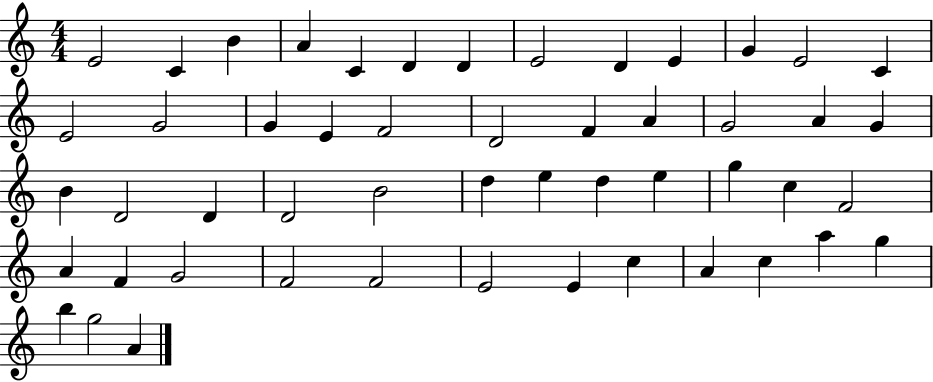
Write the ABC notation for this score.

X:1
T:
M:4/4
L:1/8
K:C
E4 C2 B2 | A2 C2 D2 D2 | E4 D2 E2 | G2 E4 C2 |
E4 G4 | G2 E2 F4 | D4 F2 A2 | G4 A2 G2 |
B2 D4 D2 | D4 B4 | d2 e2 d2 e2 | g2 c2 F4 |
A2 F2 G4 | F4 F4 | E4 E2 c2 | A2 c2 a2 g2 |
b2 g4 A2 |]